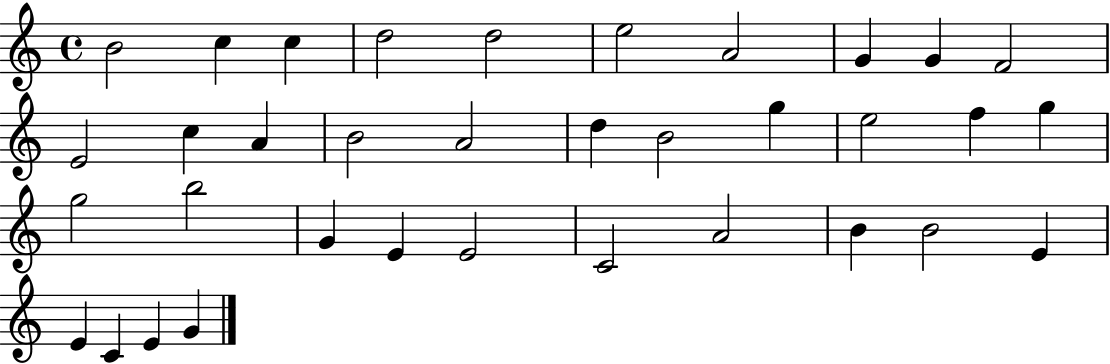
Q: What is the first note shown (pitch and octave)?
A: B4